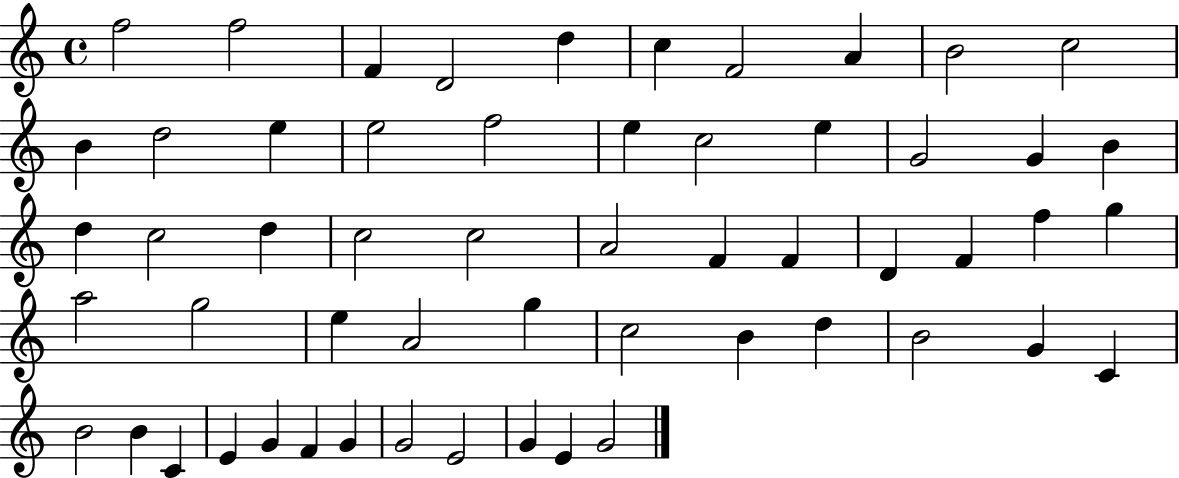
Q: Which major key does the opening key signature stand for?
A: C major